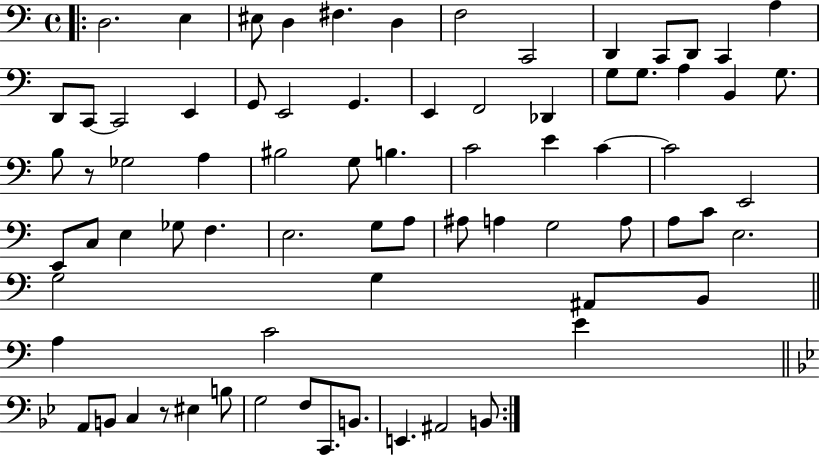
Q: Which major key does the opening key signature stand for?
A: C major